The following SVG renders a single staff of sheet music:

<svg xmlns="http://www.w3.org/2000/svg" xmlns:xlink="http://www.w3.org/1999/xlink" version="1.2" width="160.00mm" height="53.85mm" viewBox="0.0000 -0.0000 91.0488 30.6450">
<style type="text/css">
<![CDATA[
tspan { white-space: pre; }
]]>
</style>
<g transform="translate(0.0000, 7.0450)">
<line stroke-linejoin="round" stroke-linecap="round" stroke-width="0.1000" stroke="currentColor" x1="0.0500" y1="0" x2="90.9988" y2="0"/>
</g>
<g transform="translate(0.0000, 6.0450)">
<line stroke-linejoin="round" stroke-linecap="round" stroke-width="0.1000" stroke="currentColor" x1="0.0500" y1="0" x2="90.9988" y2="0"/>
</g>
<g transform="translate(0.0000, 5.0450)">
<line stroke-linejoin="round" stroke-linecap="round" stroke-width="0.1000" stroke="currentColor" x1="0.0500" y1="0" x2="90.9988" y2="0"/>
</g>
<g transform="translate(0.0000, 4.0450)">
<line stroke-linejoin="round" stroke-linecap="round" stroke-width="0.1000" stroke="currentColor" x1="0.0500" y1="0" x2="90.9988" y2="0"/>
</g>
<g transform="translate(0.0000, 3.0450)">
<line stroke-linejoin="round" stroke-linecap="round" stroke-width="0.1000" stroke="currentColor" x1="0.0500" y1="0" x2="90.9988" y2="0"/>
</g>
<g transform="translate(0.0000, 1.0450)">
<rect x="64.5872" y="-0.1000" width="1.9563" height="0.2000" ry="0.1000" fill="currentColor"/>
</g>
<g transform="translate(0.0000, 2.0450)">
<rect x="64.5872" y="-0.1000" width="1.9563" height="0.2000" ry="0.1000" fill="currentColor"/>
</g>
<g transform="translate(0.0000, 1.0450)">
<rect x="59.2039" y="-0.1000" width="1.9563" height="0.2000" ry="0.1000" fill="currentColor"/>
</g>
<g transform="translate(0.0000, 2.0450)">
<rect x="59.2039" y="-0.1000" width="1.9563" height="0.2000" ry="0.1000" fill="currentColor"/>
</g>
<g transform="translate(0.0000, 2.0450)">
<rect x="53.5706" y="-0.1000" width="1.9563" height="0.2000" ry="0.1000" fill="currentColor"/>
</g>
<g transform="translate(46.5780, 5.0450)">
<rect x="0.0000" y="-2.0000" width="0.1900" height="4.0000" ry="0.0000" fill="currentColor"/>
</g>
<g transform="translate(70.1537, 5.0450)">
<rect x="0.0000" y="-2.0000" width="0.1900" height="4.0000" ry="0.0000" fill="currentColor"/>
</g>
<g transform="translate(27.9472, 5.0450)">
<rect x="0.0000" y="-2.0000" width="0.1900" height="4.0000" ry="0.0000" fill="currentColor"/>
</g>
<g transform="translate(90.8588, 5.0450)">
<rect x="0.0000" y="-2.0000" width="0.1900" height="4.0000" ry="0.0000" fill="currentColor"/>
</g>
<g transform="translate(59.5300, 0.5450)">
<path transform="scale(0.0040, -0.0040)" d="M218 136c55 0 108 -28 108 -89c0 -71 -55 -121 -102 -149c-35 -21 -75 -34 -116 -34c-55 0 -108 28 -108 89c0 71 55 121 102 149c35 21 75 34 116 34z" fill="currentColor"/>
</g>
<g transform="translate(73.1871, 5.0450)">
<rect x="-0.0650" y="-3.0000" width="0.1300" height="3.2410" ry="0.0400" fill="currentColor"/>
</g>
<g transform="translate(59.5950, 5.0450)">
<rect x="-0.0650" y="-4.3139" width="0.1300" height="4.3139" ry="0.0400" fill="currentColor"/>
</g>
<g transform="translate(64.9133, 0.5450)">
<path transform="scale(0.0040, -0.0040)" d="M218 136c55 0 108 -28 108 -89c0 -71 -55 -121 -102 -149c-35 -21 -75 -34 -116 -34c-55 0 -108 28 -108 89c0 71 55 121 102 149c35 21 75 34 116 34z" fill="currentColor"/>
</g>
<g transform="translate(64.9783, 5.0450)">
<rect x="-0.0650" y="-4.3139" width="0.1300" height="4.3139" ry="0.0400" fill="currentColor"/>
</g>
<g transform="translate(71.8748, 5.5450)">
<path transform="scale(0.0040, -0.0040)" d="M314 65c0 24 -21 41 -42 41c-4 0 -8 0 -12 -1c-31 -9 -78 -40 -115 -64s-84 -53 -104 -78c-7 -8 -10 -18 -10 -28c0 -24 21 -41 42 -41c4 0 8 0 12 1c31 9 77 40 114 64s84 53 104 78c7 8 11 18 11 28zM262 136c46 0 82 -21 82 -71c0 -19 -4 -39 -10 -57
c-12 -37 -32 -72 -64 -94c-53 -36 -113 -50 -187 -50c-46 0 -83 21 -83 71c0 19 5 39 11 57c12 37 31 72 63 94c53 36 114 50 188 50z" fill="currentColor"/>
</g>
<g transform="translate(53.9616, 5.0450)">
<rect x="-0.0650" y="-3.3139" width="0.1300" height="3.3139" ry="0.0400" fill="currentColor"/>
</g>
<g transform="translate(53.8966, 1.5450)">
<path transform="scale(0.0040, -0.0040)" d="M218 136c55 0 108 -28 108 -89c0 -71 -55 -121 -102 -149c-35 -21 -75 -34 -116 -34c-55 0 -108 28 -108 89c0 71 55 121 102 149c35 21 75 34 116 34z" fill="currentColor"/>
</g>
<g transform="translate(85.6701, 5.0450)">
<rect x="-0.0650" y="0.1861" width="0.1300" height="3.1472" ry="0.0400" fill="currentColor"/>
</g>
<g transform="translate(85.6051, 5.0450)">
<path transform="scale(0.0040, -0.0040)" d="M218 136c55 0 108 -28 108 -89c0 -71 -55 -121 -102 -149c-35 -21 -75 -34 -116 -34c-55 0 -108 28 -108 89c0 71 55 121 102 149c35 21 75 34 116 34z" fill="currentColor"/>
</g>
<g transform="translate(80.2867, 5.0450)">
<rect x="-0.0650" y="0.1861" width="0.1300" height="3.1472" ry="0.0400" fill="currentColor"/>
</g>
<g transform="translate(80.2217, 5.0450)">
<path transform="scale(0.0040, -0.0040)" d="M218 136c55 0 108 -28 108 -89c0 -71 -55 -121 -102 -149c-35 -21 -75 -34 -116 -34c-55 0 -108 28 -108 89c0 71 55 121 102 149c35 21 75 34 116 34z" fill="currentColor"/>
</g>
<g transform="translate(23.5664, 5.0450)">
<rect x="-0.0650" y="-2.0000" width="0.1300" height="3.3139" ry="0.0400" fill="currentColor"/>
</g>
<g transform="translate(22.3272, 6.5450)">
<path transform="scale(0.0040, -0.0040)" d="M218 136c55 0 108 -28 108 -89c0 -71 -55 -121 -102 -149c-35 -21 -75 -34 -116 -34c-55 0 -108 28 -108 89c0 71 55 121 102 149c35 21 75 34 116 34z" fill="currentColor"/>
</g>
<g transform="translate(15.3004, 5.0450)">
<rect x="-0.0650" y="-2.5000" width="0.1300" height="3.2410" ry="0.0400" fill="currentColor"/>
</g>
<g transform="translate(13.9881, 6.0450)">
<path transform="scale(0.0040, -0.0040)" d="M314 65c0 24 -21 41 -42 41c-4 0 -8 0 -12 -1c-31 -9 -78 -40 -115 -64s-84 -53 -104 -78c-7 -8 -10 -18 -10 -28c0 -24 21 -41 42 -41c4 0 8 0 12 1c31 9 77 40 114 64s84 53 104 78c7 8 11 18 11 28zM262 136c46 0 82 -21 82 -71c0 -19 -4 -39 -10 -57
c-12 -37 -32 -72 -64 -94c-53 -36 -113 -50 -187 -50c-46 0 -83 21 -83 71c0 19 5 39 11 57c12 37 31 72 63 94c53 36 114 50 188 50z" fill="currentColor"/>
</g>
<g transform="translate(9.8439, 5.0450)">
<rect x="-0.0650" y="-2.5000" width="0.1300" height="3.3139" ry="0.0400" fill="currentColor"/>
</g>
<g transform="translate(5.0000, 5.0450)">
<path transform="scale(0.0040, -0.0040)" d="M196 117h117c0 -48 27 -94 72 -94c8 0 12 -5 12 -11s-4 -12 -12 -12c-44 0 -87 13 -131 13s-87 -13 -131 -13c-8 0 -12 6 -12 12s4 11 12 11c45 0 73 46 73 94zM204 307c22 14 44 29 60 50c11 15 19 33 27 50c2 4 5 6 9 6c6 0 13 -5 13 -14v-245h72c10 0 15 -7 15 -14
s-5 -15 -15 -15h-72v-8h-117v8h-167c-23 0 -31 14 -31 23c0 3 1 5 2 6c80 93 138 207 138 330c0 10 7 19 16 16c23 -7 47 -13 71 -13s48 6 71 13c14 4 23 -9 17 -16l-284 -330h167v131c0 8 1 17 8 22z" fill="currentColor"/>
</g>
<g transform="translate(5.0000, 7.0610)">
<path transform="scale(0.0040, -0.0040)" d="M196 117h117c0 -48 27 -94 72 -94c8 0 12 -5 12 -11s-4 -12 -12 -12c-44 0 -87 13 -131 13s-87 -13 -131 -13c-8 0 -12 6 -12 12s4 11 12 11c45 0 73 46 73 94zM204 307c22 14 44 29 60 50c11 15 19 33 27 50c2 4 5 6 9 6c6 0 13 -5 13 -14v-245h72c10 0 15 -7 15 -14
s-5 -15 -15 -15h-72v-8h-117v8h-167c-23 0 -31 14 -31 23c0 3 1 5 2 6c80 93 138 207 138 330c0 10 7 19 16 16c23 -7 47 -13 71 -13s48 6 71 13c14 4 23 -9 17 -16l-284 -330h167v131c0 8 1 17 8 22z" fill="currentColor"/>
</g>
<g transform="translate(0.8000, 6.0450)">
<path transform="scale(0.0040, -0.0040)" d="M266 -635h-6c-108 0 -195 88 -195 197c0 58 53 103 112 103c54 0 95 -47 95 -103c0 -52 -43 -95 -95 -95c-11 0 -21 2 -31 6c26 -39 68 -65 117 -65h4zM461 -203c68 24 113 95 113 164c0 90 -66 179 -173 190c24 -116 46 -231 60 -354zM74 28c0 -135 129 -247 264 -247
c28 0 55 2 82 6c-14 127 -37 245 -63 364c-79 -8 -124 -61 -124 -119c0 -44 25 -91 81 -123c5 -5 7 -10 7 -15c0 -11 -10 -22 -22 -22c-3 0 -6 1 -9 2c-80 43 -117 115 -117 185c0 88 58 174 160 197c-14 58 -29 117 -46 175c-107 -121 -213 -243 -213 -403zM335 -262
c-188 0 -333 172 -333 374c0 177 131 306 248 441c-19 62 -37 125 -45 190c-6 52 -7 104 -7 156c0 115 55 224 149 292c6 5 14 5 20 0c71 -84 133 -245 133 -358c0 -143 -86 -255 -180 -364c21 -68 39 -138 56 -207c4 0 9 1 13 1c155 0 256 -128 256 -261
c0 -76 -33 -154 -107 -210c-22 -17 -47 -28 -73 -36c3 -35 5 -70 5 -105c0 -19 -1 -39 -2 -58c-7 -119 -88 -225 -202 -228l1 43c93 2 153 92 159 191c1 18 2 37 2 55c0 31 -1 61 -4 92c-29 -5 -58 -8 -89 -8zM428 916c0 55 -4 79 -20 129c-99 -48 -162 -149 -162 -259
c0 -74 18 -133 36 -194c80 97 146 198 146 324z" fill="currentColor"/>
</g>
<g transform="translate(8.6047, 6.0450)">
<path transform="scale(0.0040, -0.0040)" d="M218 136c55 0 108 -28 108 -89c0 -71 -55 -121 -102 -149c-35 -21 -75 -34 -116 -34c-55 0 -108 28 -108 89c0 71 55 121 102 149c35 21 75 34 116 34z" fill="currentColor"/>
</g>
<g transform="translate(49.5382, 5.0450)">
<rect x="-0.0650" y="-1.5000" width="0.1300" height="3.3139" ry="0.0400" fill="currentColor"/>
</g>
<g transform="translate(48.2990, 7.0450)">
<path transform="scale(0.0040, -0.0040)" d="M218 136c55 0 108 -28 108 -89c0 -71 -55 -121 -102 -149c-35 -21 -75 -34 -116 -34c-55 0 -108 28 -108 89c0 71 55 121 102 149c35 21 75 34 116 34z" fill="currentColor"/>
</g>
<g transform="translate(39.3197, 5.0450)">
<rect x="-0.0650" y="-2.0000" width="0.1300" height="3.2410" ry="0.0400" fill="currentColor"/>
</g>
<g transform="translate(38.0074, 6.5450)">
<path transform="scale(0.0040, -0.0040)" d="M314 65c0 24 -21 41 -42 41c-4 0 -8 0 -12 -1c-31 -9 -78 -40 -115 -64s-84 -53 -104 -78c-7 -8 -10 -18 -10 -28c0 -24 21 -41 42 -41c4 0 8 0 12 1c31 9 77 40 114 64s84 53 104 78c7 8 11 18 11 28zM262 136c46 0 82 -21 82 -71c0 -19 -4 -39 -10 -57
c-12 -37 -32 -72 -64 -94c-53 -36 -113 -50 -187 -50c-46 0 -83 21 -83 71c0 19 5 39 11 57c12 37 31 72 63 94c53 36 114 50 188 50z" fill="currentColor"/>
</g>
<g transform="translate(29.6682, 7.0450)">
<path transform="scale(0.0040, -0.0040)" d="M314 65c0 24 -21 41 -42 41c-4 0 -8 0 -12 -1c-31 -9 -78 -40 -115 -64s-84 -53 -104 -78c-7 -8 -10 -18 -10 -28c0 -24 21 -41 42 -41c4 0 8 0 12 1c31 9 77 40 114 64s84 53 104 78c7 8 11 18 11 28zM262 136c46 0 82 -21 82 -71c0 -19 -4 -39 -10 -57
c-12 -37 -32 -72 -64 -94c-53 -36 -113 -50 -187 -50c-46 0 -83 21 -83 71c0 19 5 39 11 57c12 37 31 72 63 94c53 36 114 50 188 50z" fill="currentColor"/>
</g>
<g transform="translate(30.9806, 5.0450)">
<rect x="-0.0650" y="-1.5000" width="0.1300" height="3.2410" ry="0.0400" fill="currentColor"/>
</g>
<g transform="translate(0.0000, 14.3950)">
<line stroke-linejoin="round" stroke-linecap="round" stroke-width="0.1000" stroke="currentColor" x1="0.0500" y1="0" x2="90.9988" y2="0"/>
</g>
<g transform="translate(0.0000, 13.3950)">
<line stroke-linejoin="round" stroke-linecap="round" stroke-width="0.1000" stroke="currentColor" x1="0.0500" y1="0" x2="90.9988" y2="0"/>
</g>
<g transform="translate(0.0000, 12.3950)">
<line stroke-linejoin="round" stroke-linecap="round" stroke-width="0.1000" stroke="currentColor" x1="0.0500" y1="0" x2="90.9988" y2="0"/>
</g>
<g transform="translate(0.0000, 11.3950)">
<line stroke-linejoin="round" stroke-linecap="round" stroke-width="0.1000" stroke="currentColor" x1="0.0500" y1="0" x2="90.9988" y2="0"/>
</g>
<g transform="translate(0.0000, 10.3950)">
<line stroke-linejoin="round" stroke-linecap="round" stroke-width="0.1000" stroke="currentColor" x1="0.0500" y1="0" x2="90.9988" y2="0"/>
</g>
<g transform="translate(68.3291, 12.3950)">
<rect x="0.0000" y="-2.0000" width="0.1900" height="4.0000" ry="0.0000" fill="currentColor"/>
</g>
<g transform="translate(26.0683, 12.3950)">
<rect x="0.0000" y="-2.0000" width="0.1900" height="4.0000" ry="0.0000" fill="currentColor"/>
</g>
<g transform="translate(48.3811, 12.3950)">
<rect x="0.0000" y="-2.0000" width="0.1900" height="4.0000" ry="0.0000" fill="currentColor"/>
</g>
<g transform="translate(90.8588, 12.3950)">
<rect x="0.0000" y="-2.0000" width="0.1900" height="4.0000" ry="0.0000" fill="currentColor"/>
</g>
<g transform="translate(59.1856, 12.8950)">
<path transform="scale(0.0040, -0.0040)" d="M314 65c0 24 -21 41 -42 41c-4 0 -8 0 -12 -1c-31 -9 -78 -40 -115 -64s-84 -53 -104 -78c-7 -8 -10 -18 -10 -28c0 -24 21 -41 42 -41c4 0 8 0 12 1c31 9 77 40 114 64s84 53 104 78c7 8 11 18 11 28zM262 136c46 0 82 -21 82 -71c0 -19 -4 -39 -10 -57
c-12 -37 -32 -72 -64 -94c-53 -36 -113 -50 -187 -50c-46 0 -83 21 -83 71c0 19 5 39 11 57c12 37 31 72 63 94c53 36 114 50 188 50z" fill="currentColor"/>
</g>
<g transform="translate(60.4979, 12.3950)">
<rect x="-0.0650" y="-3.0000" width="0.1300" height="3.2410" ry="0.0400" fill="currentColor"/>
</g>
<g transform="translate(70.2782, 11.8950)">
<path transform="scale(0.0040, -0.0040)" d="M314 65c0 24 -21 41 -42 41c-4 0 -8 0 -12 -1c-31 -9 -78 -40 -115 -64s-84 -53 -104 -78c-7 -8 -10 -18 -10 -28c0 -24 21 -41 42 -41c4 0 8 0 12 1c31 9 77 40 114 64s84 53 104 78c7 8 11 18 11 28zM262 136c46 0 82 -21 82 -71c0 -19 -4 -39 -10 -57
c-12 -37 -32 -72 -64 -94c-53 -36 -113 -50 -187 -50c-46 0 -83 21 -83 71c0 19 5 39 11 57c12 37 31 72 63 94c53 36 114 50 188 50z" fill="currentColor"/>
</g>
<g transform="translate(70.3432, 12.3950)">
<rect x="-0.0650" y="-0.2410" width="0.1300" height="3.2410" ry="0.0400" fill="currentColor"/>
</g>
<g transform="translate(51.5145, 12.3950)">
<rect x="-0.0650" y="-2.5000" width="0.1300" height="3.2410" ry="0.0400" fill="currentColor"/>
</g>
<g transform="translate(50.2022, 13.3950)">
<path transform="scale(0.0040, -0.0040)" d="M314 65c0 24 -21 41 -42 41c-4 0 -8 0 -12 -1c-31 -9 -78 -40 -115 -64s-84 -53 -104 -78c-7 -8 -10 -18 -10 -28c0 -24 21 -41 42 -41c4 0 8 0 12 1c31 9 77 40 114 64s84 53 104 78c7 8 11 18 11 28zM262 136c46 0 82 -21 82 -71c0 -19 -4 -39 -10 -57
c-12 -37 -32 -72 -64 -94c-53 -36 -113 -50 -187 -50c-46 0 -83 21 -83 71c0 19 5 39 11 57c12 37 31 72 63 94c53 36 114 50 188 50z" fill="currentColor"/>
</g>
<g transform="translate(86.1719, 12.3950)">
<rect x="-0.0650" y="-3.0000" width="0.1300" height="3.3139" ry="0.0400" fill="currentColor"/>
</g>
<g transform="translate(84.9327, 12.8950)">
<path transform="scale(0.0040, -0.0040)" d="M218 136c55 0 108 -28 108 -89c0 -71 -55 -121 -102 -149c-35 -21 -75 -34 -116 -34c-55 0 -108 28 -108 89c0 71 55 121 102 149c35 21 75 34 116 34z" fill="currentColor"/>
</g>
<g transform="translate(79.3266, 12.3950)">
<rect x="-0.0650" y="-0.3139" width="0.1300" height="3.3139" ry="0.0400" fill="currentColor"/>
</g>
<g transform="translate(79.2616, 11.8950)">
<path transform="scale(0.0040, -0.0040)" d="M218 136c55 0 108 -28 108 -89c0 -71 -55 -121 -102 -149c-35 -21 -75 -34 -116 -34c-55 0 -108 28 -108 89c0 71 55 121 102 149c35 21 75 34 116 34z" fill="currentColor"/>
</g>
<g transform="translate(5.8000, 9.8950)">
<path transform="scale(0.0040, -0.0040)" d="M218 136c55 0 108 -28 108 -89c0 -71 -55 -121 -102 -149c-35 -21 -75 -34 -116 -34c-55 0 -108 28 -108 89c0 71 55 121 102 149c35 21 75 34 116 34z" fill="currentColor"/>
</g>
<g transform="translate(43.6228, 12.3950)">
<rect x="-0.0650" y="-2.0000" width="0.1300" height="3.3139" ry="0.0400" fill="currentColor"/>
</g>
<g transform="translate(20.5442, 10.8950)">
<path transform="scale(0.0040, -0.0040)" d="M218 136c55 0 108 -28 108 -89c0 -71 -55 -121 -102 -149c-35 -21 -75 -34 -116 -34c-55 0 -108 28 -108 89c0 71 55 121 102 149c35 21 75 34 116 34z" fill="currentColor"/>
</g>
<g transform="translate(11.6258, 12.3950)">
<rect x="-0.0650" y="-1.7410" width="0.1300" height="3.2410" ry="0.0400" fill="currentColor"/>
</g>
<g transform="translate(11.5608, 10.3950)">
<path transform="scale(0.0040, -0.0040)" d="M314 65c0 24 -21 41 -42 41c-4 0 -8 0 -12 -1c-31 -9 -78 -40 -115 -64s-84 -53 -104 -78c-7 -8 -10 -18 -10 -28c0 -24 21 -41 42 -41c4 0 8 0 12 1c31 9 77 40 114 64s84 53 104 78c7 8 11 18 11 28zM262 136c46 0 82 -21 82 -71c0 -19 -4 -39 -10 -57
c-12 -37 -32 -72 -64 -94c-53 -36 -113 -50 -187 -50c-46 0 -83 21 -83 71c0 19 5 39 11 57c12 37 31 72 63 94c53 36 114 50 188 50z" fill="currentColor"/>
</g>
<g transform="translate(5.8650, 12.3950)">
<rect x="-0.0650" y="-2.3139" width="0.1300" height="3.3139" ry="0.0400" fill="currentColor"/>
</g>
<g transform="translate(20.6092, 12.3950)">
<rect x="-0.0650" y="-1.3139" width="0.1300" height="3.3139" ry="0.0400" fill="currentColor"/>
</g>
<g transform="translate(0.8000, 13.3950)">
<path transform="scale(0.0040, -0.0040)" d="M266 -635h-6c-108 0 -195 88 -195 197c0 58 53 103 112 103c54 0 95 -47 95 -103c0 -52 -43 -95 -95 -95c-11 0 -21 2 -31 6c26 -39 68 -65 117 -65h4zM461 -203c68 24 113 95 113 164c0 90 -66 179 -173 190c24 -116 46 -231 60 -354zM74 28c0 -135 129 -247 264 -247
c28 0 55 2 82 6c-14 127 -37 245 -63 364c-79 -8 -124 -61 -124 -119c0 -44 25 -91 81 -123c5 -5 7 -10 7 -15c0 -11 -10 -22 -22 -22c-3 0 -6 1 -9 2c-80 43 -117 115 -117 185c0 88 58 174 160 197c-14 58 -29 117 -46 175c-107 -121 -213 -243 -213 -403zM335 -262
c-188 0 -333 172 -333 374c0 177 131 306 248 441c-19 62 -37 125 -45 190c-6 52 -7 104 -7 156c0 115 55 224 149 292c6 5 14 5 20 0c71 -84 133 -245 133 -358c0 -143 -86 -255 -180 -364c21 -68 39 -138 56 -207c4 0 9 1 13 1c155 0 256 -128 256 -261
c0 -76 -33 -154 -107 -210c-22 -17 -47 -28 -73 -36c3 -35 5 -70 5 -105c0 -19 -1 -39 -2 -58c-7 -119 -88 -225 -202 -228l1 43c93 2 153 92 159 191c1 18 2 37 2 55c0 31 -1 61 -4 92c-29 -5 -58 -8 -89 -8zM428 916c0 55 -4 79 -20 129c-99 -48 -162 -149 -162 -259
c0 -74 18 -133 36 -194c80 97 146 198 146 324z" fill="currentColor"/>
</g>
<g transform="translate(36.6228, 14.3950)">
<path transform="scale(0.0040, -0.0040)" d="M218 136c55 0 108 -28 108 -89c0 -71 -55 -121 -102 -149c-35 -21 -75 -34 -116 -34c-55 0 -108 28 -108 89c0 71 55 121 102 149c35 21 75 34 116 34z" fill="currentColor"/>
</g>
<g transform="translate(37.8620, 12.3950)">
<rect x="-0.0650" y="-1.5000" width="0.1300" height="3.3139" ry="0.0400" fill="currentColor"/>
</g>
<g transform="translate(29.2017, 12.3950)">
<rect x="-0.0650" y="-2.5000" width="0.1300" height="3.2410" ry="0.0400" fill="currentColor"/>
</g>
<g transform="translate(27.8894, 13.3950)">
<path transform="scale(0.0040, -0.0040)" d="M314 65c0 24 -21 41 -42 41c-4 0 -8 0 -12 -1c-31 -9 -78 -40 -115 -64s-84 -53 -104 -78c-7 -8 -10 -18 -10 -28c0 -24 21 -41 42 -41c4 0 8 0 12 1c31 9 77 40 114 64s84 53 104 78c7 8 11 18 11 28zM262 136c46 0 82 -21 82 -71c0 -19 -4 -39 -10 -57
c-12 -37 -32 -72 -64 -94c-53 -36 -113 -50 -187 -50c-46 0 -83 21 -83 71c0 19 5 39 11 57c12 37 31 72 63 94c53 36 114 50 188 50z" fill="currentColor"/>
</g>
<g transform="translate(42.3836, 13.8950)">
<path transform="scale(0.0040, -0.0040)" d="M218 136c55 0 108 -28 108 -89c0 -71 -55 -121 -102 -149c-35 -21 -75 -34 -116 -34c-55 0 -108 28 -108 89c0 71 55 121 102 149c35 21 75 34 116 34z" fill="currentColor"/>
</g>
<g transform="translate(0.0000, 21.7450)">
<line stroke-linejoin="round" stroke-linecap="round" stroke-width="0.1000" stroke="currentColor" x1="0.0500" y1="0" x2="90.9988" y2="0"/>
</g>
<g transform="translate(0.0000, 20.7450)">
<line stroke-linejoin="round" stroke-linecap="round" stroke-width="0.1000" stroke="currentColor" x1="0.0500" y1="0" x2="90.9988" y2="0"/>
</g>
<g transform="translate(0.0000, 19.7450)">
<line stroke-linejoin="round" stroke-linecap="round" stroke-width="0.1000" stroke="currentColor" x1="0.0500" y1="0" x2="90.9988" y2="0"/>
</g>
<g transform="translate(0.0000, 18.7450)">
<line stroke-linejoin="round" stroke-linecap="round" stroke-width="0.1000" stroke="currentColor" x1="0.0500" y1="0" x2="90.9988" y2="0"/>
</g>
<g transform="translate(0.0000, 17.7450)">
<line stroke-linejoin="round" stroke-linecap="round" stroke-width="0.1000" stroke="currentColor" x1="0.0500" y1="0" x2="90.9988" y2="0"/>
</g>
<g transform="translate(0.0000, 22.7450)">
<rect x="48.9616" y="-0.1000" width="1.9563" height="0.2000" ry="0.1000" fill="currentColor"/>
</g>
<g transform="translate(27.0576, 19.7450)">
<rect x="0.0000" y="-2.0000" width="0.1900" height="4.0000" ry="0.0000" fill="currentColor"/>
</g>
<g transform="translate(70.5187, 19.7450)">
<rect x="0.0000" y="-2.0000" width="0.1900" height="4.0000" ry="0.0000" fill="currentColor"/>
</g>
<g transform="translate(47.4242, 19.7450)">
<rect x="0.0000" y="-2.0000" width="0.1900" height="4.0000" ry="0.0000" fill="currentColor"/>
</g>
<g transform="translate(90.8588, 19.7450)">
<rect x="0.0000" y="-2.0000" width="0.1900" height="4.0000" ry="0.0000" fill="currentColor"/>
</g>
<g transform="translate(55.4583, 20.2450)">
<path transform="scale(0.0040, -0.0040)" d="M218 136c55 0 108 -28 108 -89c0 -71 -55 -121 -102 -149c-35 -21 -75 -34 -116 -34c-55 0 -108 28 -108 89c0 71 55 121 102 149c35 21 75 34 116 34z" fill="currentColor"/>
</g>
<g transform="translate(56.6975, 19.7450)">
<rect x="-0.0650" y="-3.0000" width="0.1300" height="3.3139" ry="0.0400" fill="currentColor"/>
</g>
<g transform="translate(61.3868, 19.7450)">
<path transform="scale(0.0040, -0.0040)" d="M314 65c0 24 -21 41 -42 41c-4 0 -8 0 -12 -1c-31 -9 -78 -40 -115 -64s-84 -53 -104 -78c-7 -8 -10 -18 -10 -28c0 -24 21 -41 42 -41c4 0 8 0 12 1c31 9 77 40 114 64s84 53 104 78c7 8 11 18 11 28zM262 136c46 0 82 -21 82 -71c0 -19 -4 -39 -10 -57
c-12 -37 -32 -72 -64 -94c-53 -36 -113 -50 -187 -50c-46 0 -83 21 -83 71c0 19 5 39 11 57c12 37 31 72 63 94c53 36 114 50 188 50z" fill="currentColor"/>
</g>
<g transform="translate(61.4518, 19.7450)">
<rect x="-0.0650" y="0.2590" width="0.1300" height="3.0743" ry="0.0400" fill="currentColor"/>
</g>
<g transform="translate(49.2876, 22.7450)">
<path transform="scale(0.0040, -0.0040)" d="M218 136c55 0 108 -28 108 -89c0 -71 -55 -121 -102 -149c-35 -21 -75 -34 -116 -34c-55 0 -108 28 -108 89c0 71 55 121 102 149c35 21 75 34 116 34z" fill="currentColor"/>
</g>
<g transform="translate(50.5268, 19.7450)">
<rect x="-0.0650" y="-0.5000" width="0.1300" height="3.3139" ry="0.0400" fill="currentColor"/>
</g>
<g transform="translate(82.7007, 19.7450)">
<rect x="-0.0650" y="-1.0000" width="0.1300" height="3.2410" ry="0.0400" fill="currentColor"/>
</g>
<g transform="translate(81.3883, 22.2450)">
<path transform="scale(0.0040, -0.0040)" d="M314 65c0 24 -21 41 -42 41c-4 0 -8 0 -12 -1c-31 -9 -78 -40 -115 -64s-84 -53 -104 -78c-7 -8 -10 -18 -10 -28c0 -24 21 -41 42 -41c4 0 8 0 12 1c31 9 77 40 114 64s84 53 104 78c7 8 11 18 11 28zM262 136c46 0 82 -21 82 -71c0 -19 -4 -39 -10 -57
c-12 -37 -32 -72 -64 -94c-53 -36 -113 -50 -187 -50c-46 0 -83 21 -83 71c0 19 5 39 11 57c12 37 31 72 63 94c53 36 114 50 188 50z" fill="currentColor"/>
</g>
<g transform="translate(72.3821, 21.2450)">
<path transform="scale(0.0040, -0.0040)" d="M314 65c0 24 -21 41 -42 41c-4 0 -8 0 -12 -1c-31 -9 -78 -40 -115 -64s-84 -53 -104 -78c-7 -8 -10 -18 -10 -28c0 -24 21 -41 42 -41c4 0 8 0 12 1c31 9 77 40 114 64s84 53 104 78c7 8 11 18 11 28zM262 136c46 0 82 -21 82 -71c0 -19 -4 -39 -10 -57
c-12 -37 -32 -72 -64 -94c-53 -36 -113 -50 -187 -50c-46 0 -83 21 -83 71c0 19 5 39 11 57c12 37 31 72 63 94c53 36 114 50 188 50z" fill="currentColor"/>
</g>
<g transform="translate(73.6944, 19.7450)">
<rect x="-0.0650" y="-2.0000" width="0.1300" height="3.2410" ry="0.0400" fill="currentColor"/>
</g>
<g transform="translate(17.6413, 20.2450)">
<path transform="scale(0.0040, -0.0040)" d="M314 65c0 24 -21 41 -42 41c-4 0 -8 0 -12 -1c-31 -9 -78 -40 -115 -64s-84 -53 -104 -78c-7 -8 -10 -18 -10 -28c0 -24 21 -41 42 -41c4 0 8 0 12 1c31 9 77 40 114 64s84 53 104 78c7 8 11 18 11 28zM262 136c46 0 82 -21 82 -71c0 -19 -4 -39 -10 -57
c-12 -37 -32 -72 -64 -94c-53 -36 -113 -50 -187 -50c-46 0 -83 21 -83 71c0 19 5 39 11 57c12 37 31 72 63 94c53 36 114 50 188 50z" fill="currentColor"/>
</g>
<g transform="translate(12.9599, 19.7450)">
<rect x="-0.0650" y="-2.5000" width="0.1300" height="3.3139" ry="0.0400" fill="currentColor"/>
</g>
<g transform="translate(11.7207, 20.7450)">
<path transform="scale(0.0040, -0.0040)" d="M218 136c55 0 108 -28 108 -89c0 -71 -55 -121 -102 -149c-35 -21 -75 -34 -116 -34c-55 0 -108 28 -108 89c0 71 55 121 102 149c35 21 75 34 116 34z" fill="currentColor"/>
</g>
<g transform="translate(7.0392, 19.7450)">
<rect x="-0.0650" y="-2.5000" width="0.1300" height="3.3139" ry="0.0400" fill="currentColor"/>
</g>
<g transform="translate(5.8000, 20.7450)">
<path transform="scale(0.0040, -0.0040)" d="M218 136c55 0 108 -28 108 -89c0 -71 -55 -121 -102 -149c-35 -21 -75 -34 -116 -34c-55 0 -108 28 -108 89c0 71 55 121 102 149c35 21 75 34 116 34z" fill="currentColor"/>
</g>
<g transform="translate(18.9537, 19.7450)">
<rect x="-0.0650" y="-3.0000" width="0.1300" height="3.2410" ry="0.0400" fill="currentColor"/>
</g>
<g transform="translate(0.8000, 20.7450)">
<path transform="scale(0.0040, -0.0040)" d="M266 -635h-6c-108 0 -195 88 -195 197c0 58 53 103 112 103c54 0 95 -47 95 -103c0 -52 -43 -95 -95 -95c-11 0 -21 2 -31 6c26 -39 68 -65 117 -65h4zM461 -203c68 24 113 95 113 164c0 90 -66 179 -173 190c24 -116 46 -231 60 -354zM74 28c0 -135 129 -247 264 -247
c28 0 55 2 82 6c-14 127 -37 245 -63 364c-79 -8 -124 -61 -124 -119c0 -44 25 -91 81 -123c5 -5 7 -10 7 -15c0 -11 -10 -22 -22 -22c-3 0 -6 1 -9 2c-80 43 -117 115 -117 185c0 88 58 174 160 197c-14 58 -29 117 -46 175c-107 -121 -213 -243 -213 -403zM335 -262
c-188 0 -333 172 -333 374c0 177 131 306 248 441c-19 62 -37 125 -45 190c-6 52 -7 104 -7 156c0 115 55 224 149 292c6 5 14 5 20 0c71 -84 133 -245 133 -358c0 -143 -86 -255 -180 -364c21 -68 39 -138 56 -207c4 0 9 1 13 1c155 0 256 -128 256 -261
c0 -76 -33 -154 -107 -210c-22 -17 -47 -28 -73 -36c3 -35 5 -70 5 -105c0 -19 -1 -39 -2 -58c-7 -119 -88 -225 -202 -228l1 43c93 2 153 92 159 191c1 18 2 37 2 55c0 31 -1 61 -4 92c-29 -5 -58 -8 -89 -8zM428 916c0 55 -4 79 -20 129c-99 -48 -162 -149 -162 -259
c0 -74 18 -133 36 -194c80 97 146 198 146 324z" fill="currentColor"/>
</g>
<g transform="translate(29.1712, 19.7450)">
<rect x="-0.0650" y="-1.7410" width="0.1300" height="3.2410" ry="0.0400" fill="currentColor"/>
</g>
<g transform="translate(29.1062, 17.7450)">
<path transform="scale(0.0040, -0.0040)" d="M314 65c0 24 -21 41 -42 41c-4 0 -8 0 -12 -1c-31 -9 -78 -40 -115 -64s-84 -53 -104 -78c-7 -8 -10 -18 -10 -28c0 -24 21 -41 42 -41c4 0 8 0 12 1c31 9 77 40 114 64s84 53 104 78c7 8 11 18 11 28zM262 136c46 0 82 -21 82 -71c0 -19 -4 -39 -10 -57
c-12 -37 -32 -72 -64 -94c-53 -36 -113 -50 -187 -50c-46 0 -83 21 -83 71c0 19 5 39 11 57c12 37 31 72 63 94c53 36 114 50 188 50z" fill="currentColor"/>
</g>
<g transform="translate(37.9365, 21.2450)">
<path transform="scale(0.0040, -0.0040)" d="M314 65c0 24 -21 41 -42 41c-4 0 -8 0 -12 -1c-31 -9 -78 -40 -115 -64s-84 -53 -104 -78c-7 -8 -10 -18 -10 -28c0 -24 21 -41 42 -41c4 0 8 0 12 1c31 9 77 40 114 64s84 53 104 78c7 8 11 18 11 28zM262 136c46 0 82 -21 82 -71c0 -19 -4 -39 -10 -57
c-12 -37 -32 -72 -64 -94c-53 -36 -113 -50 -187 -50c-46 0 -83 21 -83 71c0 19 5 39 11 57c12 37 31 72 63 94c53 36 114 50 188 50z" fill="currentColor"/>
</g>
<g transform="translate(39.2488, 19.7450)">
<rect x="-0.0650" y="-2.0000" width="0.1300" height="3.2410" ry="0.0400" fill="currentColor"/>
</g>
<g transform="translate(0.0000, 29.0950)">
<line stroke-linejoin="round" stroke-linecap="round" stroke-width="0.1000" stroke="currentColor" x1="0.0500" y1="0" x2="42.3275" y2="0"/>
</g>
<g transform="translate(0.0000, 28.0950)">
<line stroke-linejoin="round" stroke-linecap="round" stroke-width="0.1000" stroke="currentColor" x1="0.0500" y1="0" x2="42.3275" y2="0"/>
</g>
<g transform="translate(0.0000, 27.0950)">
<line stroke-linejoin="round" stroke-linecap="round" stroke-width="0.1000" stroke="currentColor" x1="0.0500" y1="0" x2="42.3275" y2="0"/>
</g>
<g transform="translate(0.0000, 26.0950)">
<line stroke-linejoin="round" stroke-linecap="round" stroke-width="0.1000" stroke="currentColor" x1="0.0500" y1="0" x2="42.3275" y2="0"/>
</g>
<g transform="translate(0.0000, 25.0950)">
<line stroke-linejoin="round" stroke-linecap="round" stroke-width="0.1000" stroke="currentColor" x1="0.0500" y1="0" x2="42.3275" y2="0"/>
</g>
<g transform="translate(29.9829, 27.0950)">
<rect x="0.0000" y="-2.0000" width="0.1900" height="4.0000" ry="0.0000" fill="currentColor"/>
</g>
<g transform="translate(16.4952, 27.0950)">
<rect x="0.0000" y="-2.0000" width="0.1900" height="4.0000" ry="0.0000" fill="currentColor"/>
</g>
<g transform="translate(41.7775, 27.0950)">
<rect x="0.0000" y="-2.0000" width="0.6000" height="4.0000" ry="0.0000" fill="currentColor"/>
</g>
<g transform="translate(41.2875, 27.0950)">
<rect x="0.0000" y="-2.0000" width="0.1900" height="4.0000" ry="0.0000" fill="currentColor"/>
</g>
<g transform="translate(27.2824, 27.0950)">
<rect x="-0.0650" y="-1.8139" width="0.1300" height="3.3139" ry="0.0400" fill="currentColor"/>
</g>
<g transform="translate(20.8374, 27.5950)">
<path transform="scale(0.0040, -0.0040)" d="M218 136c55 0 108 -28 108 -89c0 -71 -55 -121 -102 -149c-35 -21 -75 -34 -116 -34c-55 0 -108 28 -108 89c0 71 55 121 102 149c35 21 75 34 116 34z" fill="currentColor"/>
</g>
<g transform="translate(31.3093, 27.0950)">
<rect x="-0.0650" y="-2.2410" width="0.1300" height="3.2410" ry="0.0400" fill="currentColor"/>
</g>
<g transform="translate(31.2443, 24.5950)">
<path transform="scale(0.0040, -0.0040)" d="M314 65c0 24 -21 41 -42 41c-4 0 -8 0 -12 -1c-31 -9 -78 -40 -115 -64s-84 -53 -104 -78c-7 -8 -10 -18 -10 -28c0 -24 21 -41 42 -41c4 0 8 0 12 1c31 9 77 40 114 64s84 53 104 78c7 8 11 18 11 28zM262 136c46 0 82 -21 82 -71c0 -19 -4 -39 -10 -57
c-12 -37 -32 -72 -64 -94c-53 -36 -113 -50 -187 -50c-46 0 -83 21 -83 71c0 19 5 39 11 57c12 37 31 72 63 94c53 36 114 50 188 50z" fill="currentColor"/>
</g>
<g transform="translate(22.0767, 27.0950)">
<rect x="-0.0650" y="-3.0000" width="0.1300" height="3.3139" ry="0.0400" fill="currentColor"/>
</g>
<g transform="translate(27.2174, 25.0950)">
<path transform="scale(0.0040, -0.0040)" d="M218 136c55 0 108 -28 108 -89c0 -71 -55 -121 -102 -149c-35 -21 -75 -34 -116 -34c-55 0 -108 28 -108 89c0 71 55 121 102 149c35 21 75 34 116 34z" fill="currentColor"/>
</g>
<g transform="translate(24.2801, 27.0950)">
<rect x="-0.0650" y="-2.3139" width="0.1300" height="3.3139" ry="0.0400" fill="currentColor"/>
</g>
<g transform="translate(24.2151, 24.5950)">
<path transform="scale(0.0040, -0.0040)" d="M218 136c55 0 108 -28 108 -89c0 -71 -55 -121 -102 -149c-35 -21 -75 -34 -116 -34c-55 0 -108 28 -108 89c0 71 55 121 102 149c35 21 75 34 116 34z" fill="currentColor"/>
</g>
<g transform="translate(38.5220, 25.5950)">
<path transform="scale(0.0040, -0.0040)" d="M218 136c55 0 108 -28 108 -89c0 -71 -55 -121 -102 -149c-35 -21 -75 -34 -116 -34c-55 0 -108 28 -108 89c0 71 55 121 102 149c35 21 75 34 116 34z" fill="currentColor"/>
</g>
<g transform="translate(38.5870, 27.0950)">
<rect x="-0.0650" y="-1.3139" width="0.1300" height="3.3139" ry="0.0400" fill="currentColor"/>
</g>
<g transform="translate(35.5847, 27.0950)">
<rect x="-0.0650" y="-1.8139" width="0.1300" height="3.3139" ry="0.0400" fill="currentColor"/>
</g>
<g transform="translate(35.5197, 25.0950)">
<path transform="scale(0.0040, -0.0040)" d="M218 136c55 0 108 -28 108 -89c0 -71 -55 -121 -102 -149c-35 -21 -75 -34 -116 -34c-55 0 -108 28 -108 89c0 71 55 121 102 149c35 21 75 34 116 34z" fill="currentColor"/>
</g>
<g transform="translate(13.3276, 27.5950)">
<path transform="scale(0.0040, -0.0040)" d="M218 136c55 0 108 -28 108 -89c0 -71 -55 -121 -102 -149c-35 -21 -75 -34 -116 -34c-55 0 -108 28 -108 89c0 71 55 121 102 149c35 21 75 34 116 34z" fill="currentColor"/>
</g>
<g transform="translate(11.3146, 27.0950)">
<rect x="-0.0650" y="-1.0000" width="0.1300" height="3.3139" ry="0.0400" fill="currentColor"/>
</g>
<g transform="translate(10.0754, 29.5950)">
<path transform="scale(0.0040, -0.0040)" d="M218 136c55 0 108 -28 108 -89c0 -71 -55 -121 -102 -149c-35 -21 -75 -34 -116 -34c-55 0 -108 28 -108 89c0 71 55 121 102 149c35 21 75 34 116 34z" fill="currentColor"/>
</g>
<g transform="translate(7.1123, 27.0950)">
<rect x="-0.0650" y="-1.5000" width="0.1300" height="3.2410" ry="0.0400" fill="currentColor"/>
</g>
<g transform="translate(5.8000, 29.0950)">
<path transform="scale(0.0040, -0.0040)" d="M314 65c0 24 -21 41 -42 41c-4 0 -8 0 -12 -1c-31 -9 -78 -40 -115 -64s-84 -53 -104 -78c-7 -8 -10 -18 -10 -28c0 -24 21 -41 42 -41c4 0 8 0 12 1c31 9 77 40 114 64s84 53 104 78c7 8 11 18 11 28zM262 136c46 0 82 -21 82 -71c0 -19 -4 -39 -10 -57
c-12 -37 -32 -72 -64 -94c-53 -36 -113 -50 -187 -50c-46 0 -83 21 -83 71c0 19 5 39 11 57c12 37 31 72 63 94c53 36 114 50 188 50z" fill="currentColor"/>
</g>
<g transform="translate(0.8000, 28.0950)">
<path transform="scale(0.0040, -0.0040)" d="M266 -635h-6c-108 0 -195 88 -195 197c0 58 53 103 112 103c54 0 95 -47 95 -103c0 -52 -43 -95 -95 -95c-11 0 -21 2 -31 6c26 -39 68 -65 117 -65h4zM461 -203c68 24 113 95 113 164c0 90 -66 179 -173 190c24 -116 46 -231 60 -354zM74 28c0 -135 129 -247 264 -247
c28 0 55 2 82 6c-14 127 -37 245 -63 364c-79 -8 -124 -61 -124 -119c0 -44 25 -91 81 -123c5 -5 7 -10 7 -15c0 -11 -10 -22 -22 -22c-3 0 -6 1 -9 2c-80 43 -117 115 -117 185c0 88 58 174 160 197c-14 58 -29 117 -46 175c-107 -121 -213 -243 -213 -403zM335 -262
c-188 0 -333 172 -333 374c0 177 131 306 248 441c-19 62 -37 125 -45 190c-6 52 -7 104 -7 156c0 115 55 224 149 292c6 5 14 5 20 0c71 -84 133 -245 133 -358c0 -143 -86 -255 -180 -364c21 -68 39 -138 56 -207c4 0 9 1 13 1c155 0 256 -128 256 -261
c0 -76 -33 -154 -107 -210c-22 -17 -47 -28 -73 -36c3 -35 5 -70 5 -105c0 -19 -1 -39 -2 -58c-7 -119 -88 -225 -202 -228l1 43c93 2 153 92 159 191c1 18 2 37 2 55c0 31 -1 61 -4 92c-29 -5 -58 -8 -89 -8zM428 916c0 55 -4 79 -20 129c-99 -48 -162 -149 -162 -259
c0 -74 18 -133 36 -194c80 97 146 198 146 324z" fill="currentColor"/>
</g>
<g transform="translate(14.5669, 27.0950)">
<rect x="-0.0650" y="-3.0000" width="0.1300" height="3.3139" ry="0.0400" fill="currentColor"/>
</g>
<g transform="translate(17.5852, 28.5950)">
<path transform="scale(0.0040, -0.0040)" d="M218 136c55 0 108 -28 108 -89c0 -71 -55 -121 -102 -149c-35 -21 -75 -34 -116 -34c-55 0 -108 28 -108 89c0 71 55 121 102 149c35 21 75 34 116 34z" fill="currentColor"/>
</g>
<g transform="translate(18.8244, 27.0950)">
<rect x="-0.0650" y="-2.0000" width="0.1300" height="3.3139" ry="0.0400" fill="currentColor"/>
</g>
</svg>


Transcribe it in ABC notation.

X:1
T:
M:4/4
L:1/8
K:C
G2 G4 F2 | E4 F4 | E2 b2 d'2 d'2 | A4 B2 B2 |
g2 f4 e2 | G4 E2 F2 | G4 A4 | c4 c2 A2 |
G2 G2 A4 | f4 F4 | C2 A2 B4 | F4 D4 |
E4 D2 A2 | F2 A2 g2 f2 | g4 f2 e2 |]